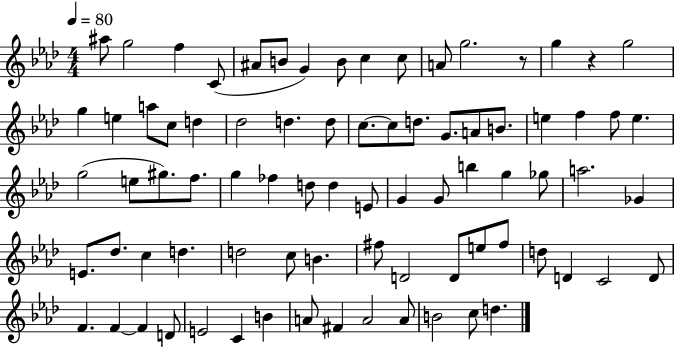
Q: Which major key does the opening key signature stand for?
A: Ab major